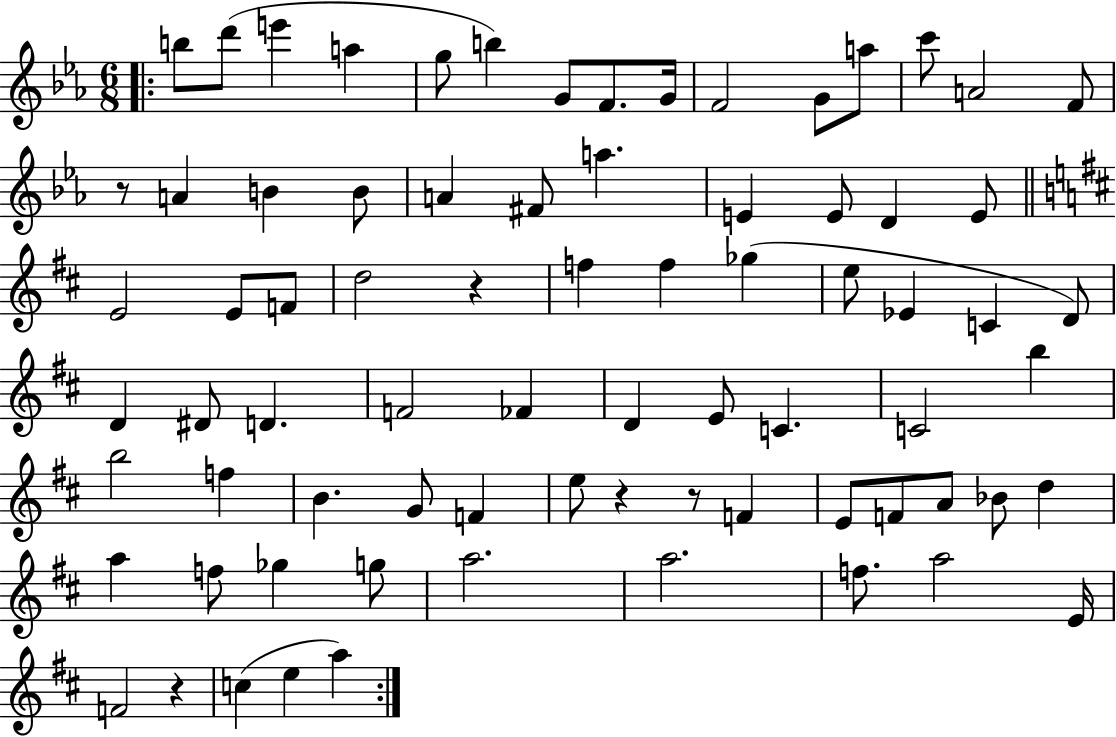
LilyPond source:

{
  \clef treble
  \numericTimeSignature
  \time 6/8
  \key ees \major
  \repeat volta 2 { \bar ".|:" b''8 d'''8( e'''4 a''4 | g''8 b''4) g'8 f'8. g'16 | f'2 g'8 a''8 | c'''8 a'2 f'8 | \break r8 a'4 b'4 b'8 | a'4 fis'8 a''4. | e'4 e'8 d'4 e'8 | \bar "||" \break \key d \major e'2 e'8 f'8 | d''2 r4 | f''4 f''4 ges''4( | e''8 ees'4 c'4 d'8) | \break d'4 dis'8 d'4. | f'2 fes'4 | d'4 e'8 c'4. | c'2 b''4 | \break b''2 f''4 | b'4. g'8 f'4 | e''8 r4 r8 f'4 | e'8 f'8 a'8 bes'8 d''4 | \break a''4 f''8 ges''4 g''8 | a''2. | a''2. | f''8. a''2 e'16 | \break f'2 r4 | c''4( e''4 a''4) | }
}